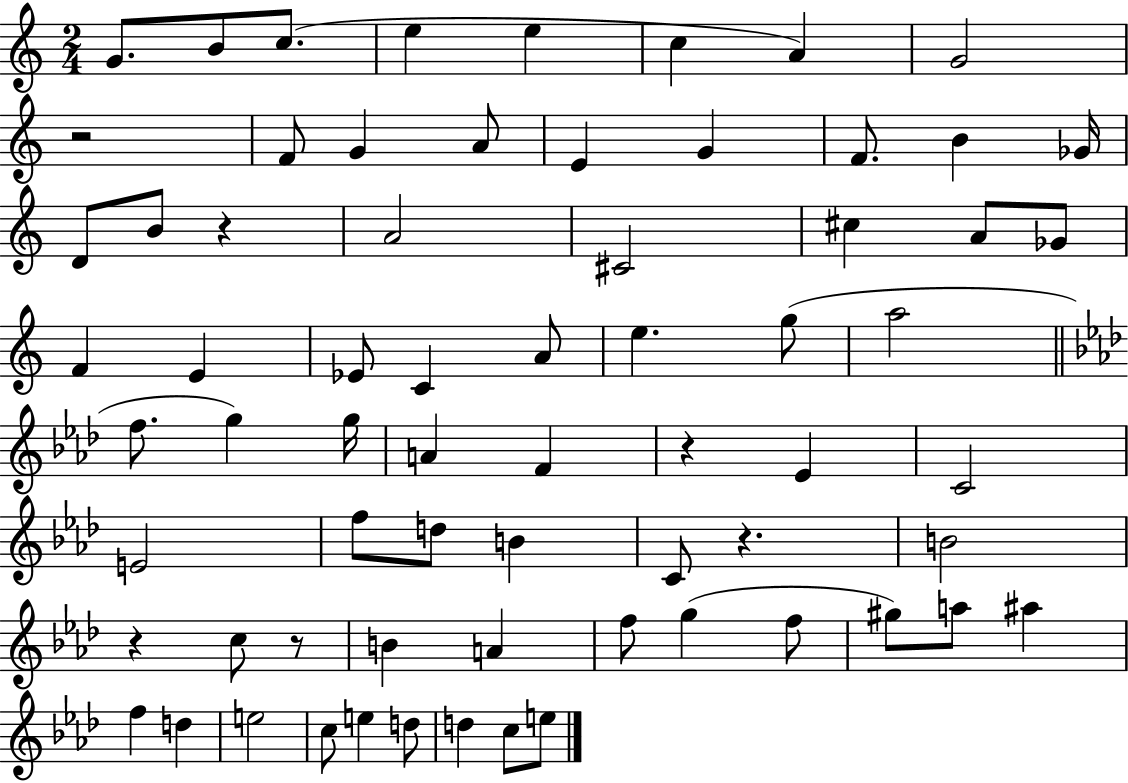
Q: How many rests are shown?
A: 6